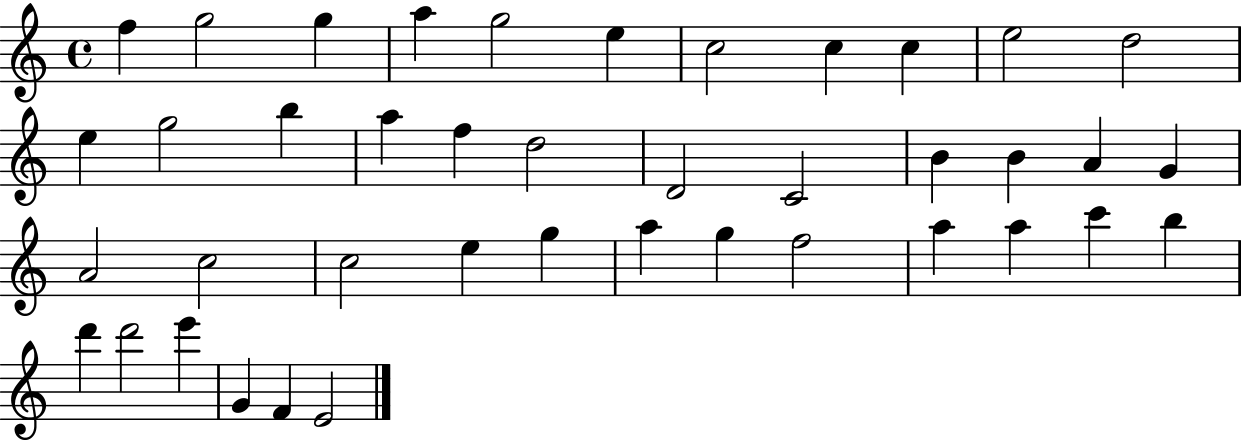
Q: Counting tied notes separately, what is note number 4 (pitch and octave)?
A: A5